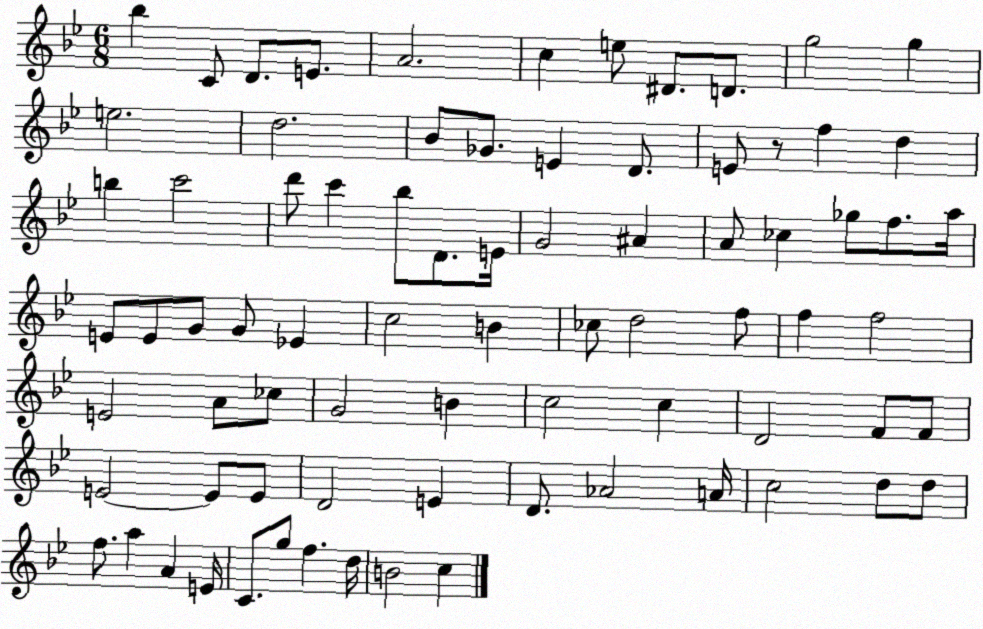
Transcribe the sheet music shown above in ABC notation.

X:1
T:
M:6/8
L:1/8
K:Bb
b2 C D3/2 =E3/2 | A6 | c2 =e ^D3/2 =D3/2 | g4 g2 |
=e6 | d6 | B _G3/2 =E2 D3/2 | =E z f2 d2 |
=b2 c'4 | d' c'2 b D3/2 =E/2 | G4 ^A2 | A _c2 _g f3/2 a/2 |
=E =E G G _E2 | c4 =B2 | _c d4 f | f2 f4 |
=E4 A _c | G4 =B2 | c4 c2 | D4 F F |
=E4- =E =E | D4 =E2 | D3/2 _A4 =A/2 | c4 d d |
f3/2 a2 A2 =E/2 | C3/2 g f3 d/2 | =B4 c2 |]